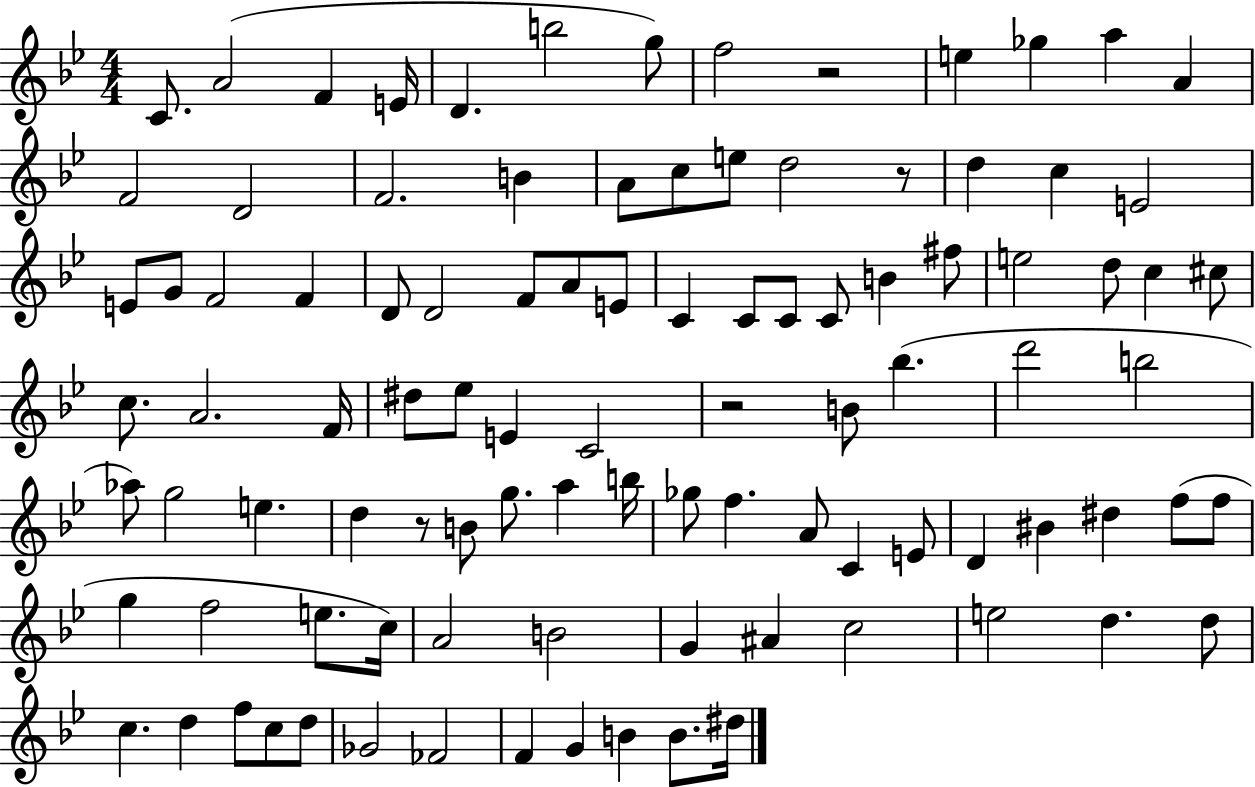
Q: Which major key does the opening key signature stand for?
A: Bb major